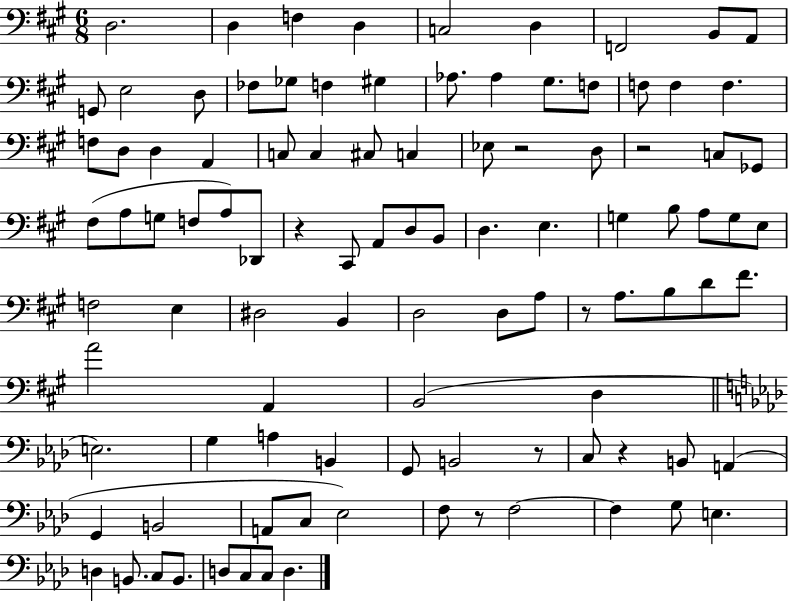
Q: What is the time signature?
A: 6/8